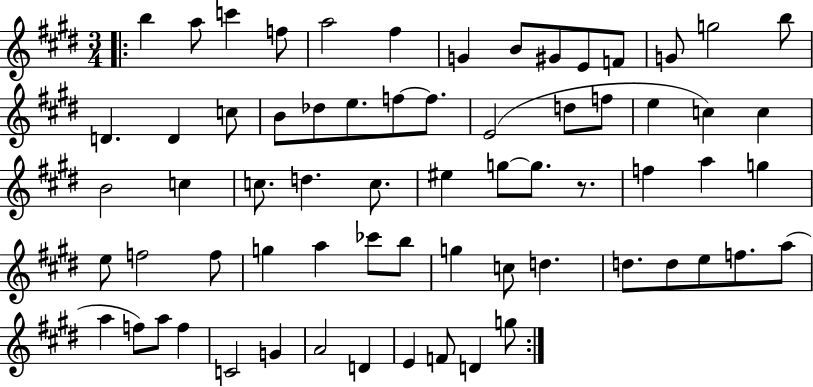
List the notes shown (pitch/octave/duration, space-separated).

B5/q A5/e C6/q F5/e A5/h F#5/q G4/q B4/e G#4/e E4/e F4/e G4/e G5/h B5/e D4/q. D4/q C5/e B4/e Db5/e E5/e. F5/e F5/e. E4/h D5/e F5/e E5/q C5/q C5/q B4/h C5/q C5/e. D5/q. C5/e. E#5/q G5/e G5/e. R/e. F5/q A5/q G5/q E5/e F5/h F5/e G5/q A5/q Cb6/e B5/e G5/q C5/e D5/q. D5/e. D5/e E5/e F5/e. A5/e A5/q F5/e A5/e F5/q C4/h G4/q A4/h D4/q E4/q F4/e D4/q G5/e